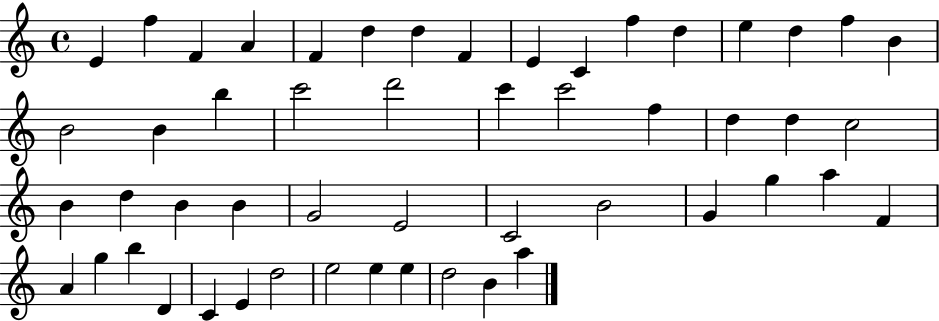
E4/q F5/q F4/q A4/q F4/q D5/q D5/q F4/q E4/q C4/q F5/q D5/q E5/q D5/q F5/q B4/q B4/h B4/q B5/q C6/h D6/h C6/q C6/h F5/q D5/q D5/q C5/h B4/q D5/q B4/q B4/q G4/h E4/h C4/h B4/h G4/q G5/q A5/q F4/q A4/q G5/q B5/q D4/q C4/q E4/q D5/h E5/h E5/q E5/q D5/h B4/q A5/q